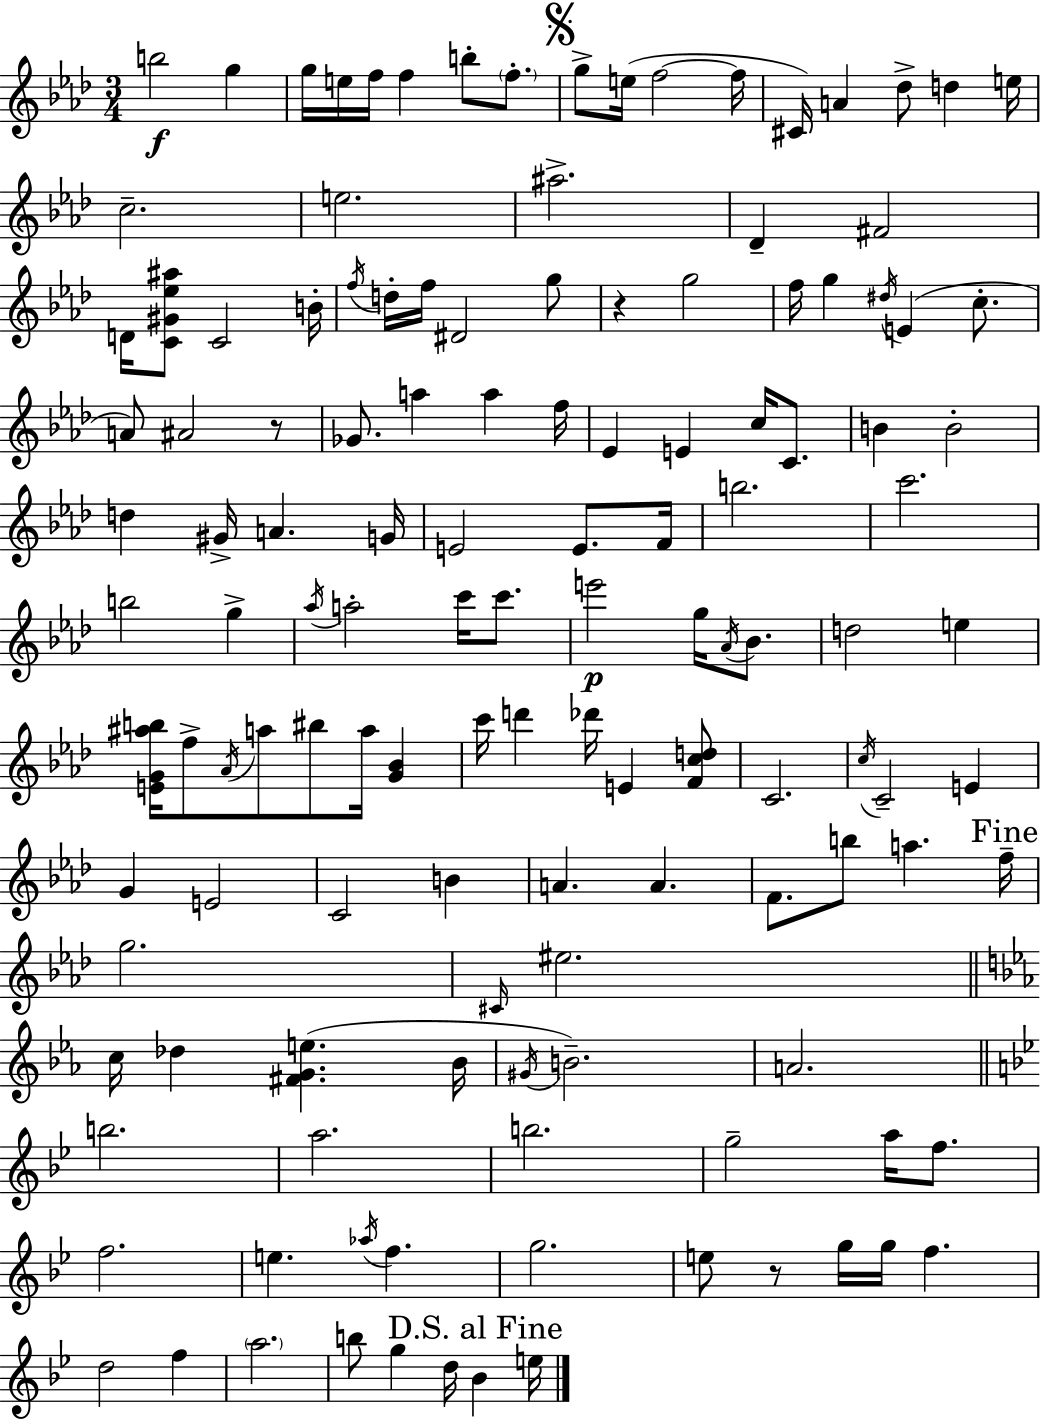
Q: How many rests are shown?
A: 3